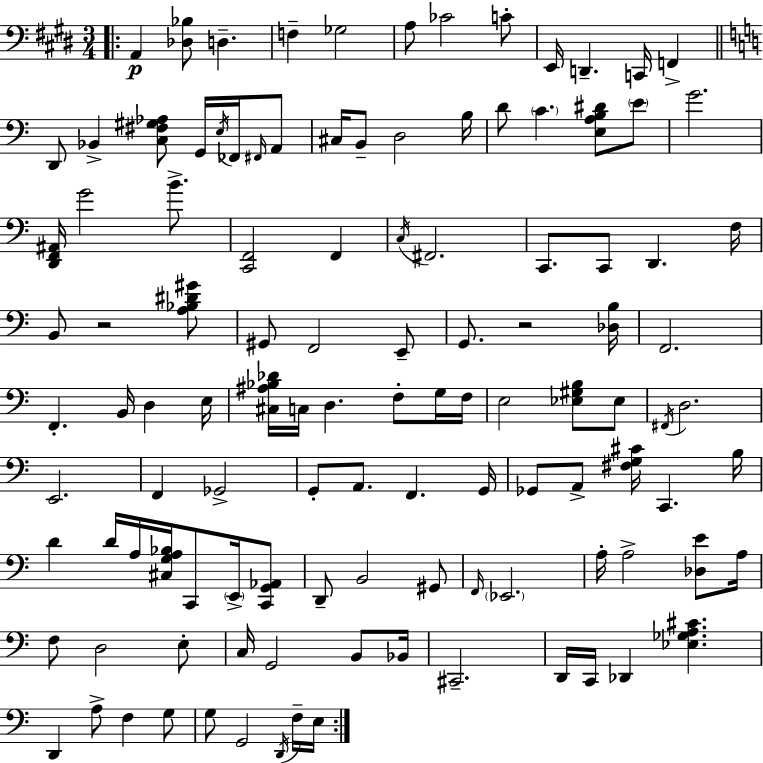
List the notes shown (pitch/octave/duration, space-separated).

A2/q [Db3,Bb3]/e D3/q. F3/q Gb3/h A3/e Cb4/h C4/e E2/s D2/q. C2/s F2/q D2/e Bb2/q [C3,F#3,G#3,Ab3]/e G2/s {E3/s} Fb2/s {F#2/s} A2/e C#3/s B2/e D3/h B3/s D4/e C4/q. [E3,A3,B3,D#4]/e E4/e G4/h. [D2,F2,A#2]/s G4/h B4/e. [C2,F2]/h F2/q {C3/s} F#2/h. C2/e. C2/e D2/q. F3/s B2/e R/h [A3,Bb3,D#4,G#4]/e G#2/e F2/h E2/e G2/e. R/h [Db3,B3]/s F2/h. F2/q. B2/s D3/q E3/s [C#3,A#3,Bb3,Db4]/s C3/s D3/q. F3/e G3/s F3/s E3/h [Eb3,G#3,B3]/e Eb3/e {F#2/s} D3/h. E2/h. F2/q Gb2/h G2/e A2/e. F2/q. G2/s Gb2/e A2/e [F#3,G3,C#4]/s C2/q. B3/s D4/q D4/s A3/s [C#3,G3,A3,Bb3]/s C2/e E2/s [C2,G2,Ab2]/e D2/e B2/h G#2/e {F2/s} Eb2/h. A3/s A3/h [Db3,E4]/e A3/s F3/e D3/h E3/e C3/s G2/h B2/e Bb2/s C#2/h. D2/s C2/s Db2/q [Eb3,Gb3,A3,C#4]/q. D2/q A3/e F3/q G3/e G3/e G2/h {D2/s} F3/s E3/s